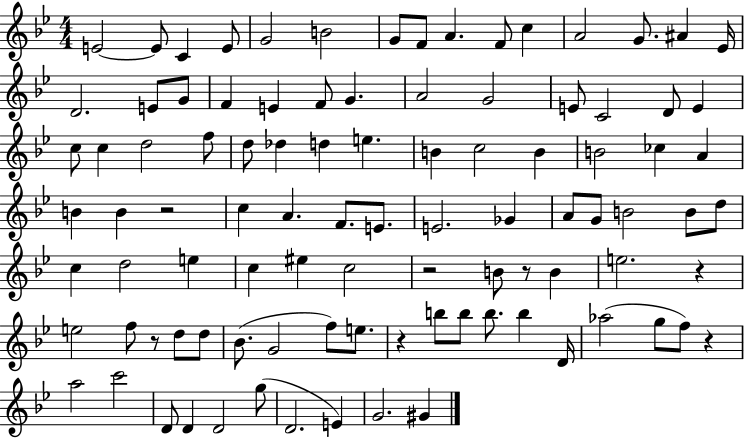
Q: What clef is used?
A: treble